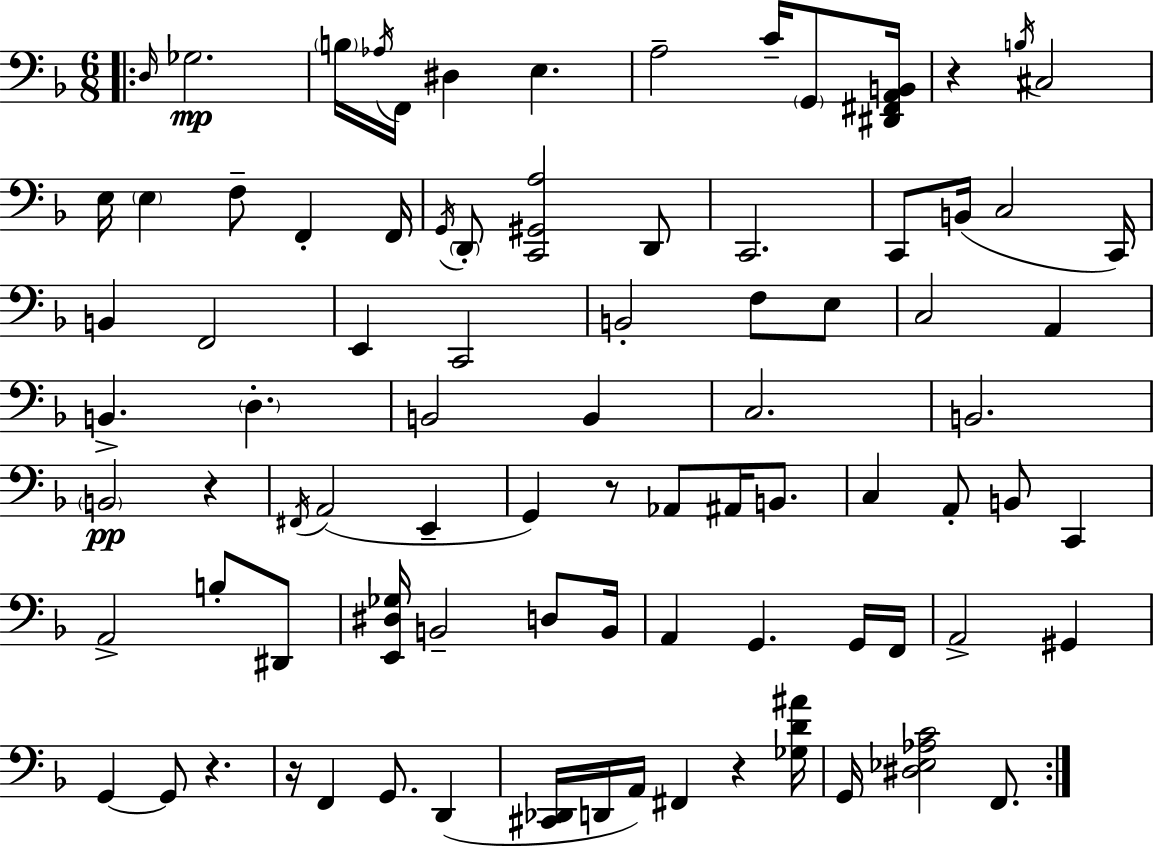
X:1
T:
M:6/8
L:1/8
K:F clef=bass
|: {D,/2} !mp!_G,6 | =B,/2 {/_A,/2} F,,/2 ^D,2 E,3 | !tenuto!A,4 !tenuto!C/2 G,, [^D,,^F,,A,,=B,,]/2 | z2 {/=B,/2} ^C,4 |
E,/2 E,2 !tenuto!F, .F,,2 F,,/2 | {/G,,/2} .D,, [C,,^G,,A,]4 D,, | C,,6 | C,, (=B,,/2 C,4 C,,/2) |
=B,,2 F,,4 | E,,2 C,,4 | .=B,,4 F, E, | C,4 A,,2 |
!accent!=B,,3 .D,3 | =B,,4 =B,,2 | C,6 | =B,,6 |
!pp!=B,,4 z2 | {/^F,,/2} (A,,4 !tenuto!E,,2 | G,,2) z _A,, ^A,,/2 =B,,3/2 | C,2 .A,, =B,, C,,2 |
!accent!A,,4 .=B, ^D,, | [E,,^D,_G,]/2 !tenuto!=B,,4 =D, =B,,/2 | A,,2 G,,3 G,,/2 F,,/2 | !accent!A,,4 ^G,,2 |
G,,2- G,, z3 | z/2 F,,2 G,,3/2 (D,,2 | [^C,,_D,,]/2 =D,,/2 A,,/2) ^F,,2 z2 [_G,=D^A]/2 | G,,/2 [^D,_E,_A,C]4 F,,3/2 :|